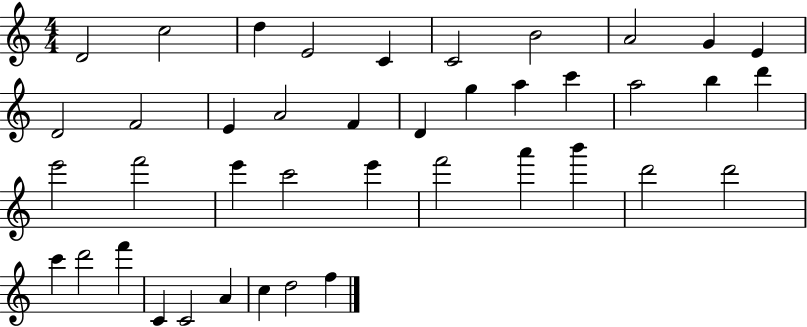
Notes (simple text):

D4/h C5/h D5/q E4/h C4/q C4/h B4/h A4/h G4/q E4/q D4/h F4/h E4/q A4/h F4/q D4/q G5/q A5/q C6/q A5/h B5/q D6/q E6/h F6/h E6/q C6/h E6/q F6/h A6/q B6/q D6/h D6/h C6/q D6/h F6/q C4/q C4/h A4/q C5/q D5/h F5/q